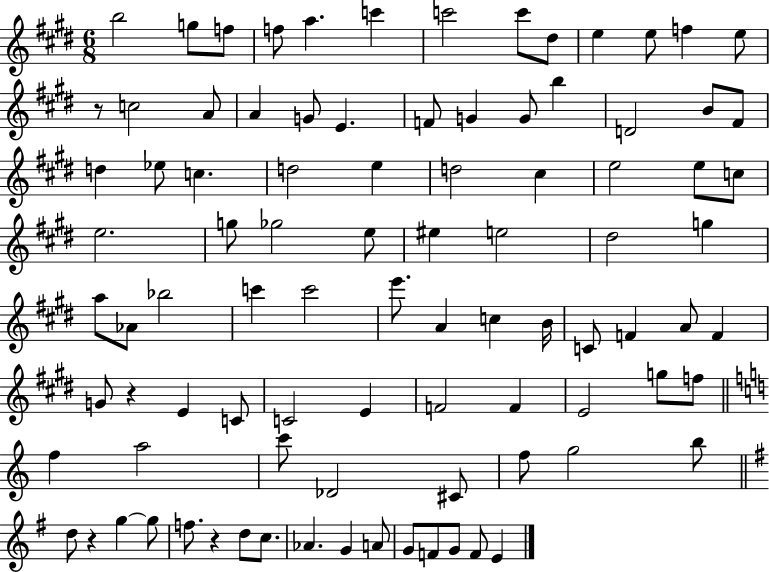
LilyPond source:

{
  \clef treble
  \numericTimeSignature
  \time 6/8
  \key e \major
  b''2 g''8 f''8 | f''8 a''4. c'''4 | c'''2 c'''8 dis''8 | e''4 e''8 f''4 e''8 | \break r8 c''2 a'8 | a'4 g'8 e'4. | f'8 g'4 g'8 b''4 | d'2 b'8 fis'8 | \break d''4 ees''8 c''4. | d''2 e''4 | d''2 cis''4 | e''2 e''8 c''8 | \break e''2. | g''8 ges''2 e''8 | eis''4 e''2 | dis''2 g''4 | \break a''8 aes'8 bes''2 | c'''4 c'''2 | e'''8. a'4 c''4 b'16 | c'8 f'4 a'8 f'4 | \break g'8 r4 e'4 c'8 | c'2 e'4 | f'2 f'4 | e'2 g''8 f''8 | \break \bar "||" \break \key c \major f''4 a''2 | c'''8 des'2 cis'8 | f''8 g''2 b''8 | \bar "||" \break \key e \minor d''8 r4 g''4~ g''8 | f''8. r4 d''8 c''8. | aes'4. g'4 a'8 | g'8 f'8 g'8 f'8 e'4 | \break \bar "|."
}